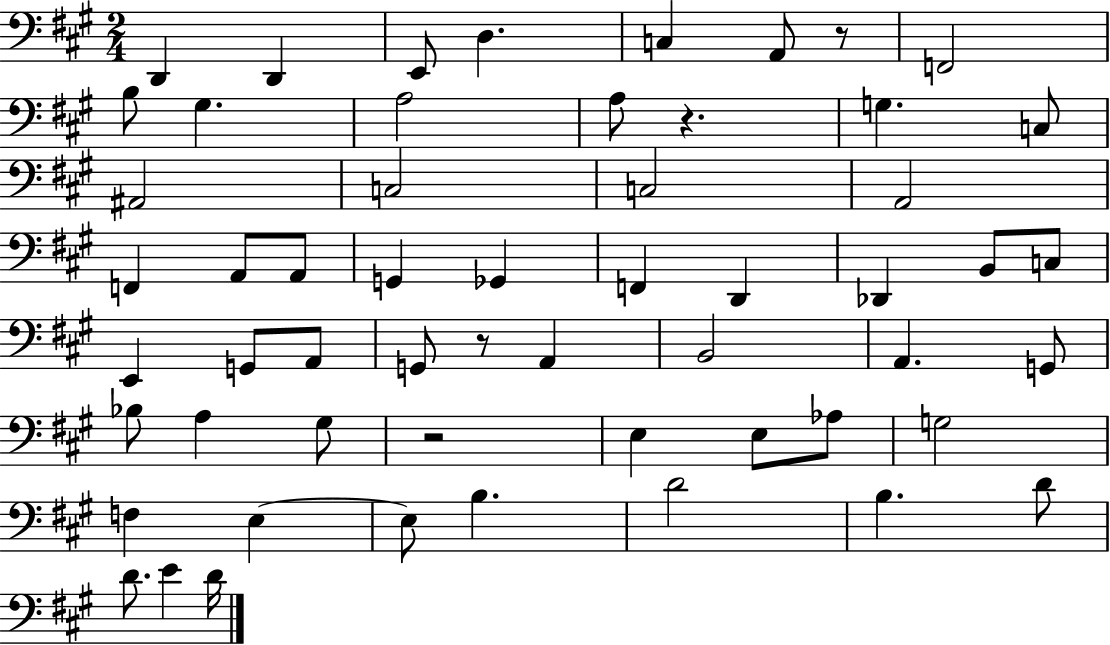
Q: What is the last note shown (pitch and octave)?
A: D4